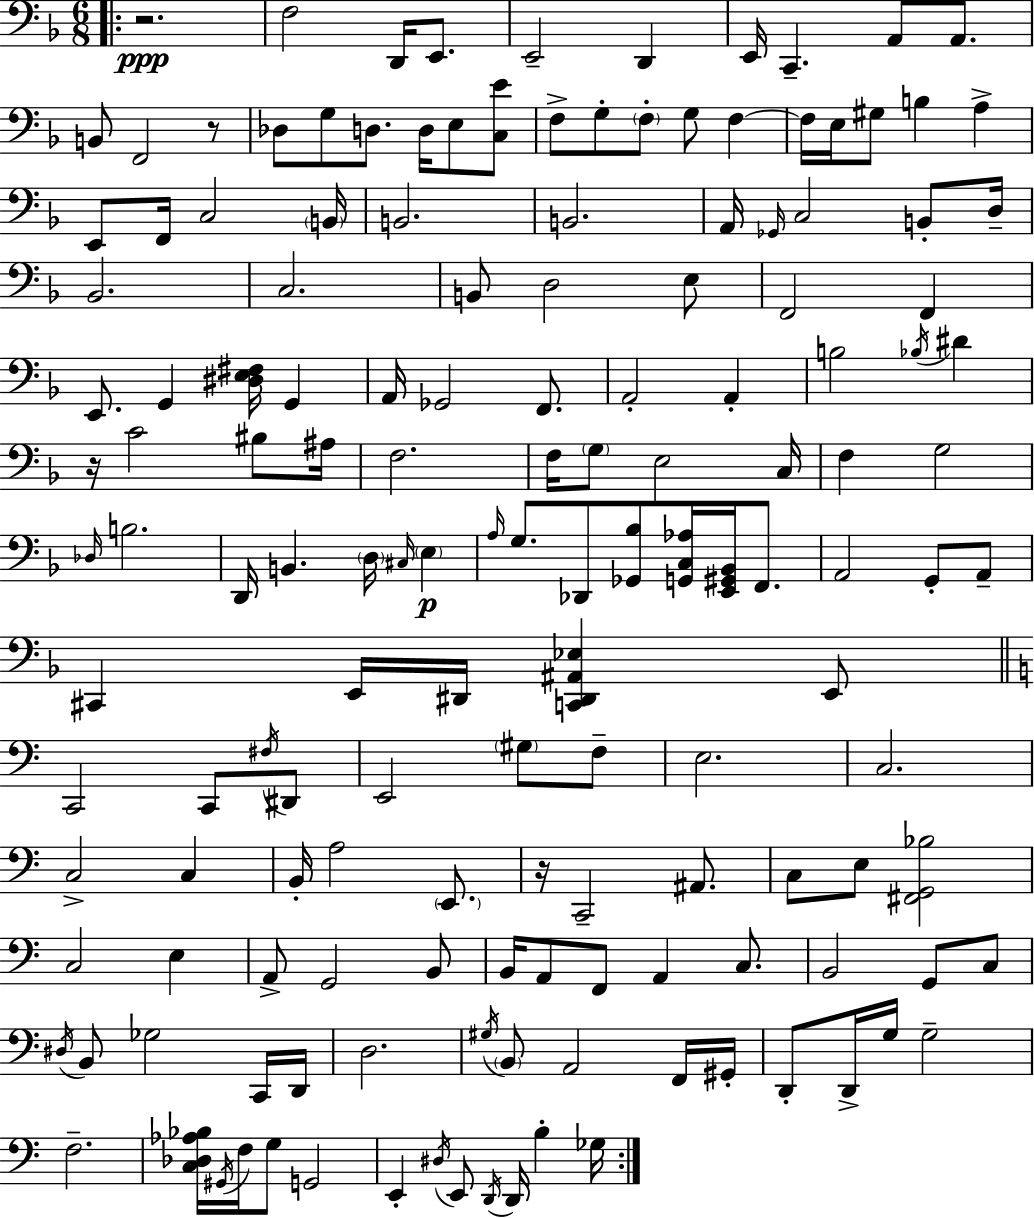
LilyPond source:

{
  \clef bass
  \numericTimeSignature
  \time 6/8
  \key d \minor
  \repeat volta 2 { \bar ".|:" r2.\ppp | f2 d,16 e,8. | e,2-- d,4 | e,16 c,4.-- a,8 a,8. | \break b,8 f,2 r8 | des8 g8 d8. d16 e8 <c e'>8 | f8-> g8-. \parenthesize f8-. g8 f4~ | f16 e16 gis8 b4 a4-> | \break e,8 f,16 c2 \parenthesize b,16 | b,2. | b,2. | a,16 \grace { ges,16 } c2 b,8-. d16-- | \break bes,2. | c2. | b,8 d2 e8 | f,2 f,4 | \break e,8. g,4 <dis e fis>16 g,4 | a,16 ges,2 f,8. | a,2-. a,4-. | b2 \acciaccatura { bes16 } dis'4 | \break r16 c'2 bis8 ais16 | f2. | f16 \parenthesize g8 e2 c16 | f4 g2 | \break \grace { des16 } b2. | d,16 b,4. \parenthesize d16 \grace { cis16 } \parenthesize e4\p | \grace { a16 } g8. des,8 <ges, bes>8 <g, c aes>16 <e, gis, bes,>16 f,8. | a,2 g,8-. a,8-- | \break cis,4 e,16 dis,16 <c, dis, ais, ees>4 e,8 | \bar "||" \break \key c \major c,2 c,8 \acciaccatura { fis16 } dis,8 | e,2 \parenthesize gis8 f8-- | e2. | c2. | \break c2-> c4 | b,16-. a2 \parenthesize e,8. | r16 c,2-- ais,8. | c8 e8 <fis, g, bes>2 | \break c2 e4 | a,8-> g,2 b,8 | b,16 a,8 f,8 a,4 c8. | b,2 g,8 c8 | \break \acciaccatura { dis16 } b,8 ges2 c,16 d,16 | d2. | \acciaccatura { gis16 } \parenthesize b,8 a,2 f,16 gis,16-. | d,8-. d,16-> g16 g2-- | \break f2.-- | <c des aes bes>16 \acciaccatura { gis,16 } f16 g8 g,2 | e,4-. \acciaccatura { dis16 } e,8 \acciaccatura { d,16 } d,16 b4-. ges16 | }
}